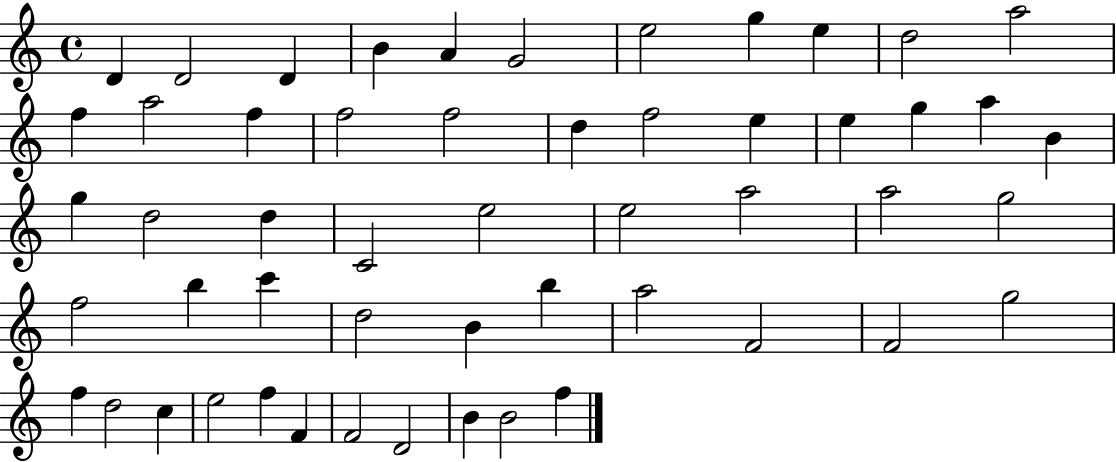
X:1
T:
M:C
L:1/8
K:C
D2 D4 D2 | B2 A2 G4 | e4 g2 e2 | d4 a4 |
f2 a4 f2 | f4 f4 | d2 f4 e2 | e2 g2 a2 B2 |
g2 d4 d2 | C4 e4 | e4 a4 | a4 g4 |
f4 b2 c'2 | d4 B2 b2 | a4 F4 | F4 g4 |
f2 d4 c2 | e4 f2 F2 | F4 D4 | B2 B4 f2 |]